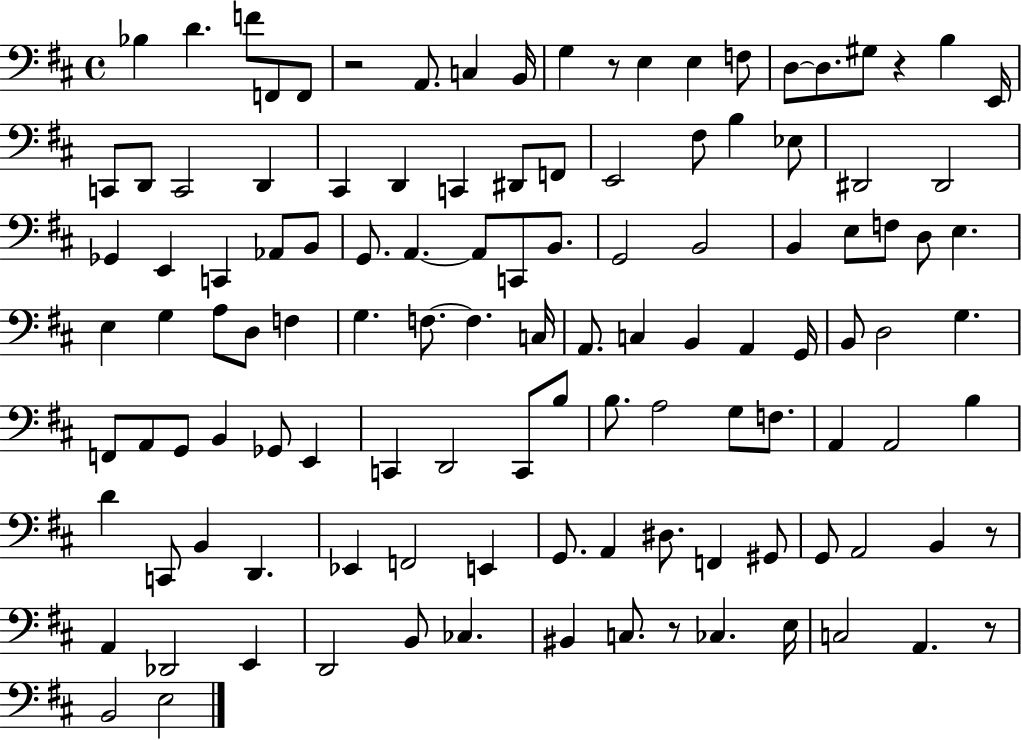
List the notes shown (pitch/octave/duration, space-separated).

Bb3/q D4/q. F4/e F2/e F2/e R/h A2/e. C3/q B2/s G3/q R/e E3/q E3/q F3/e D3/e D3/e. G#3/e R/q B3/q E2/s C2/e D2/e C2/h D2/q C#2/q D2/q C2/q D#2/e F2/e E2/h F#3/e B3/q Eb3/e D#2/h D#2/h Gb2/q E2/q C2/q Ab2/e B2/e G2/e. A2/q. A2/e C2/e B2/e. G2/h B2/h B2/q E3/e F3/e D3/e E3/q. E3/q G3/q A3/e D3/e F3/q G3/q. F3/e. F3/q. C3/s A2/e. C3/q B2/q A2/q G2/s B2/e D3/h G3/q. F2/e A2/e G2/e B2/q Gb2/e E2/q C2/q D2/h C2/e B3/e B3/e. A3/h G3/e F3/e. A2/q A2/h B3/q D4/q C2/e B2/q D2/q. Eb2/q F2/h E2/q G2/e. A2/q D#3/e. F2/q G#2/e G2/e A2/h B2/q R/e A2/q Db2/h E2/q D2/h B2/e Cb3/q. B#2/q C3/e. R/e Cb3/q. E3/s C3/h A2/q. R/e B2/h E3/h